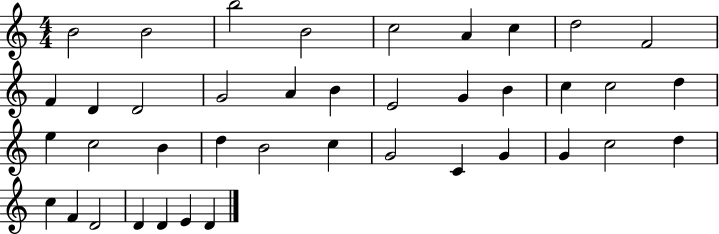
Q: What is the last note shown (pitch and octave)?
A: D4